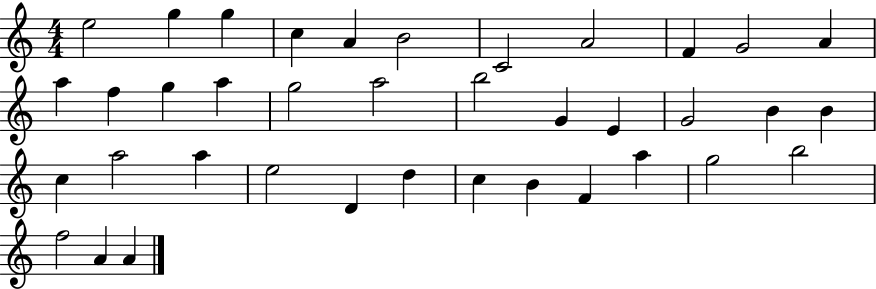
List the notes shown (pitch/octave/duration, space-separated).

E5/h G5/q G5/q C5/q A4/q B4/h C4/h A4/h F4/q G4/h A4/q A5/q F5/q G5/q A5/q G5/h A5/h B5/h G4/q E4/q G4/h B4/q B4/q C5/q A5/h A5/q E5/h D4/q D5/q C5/q B4/q F4/q A5/q G5/h B5/h F5/h A4/q A4/q